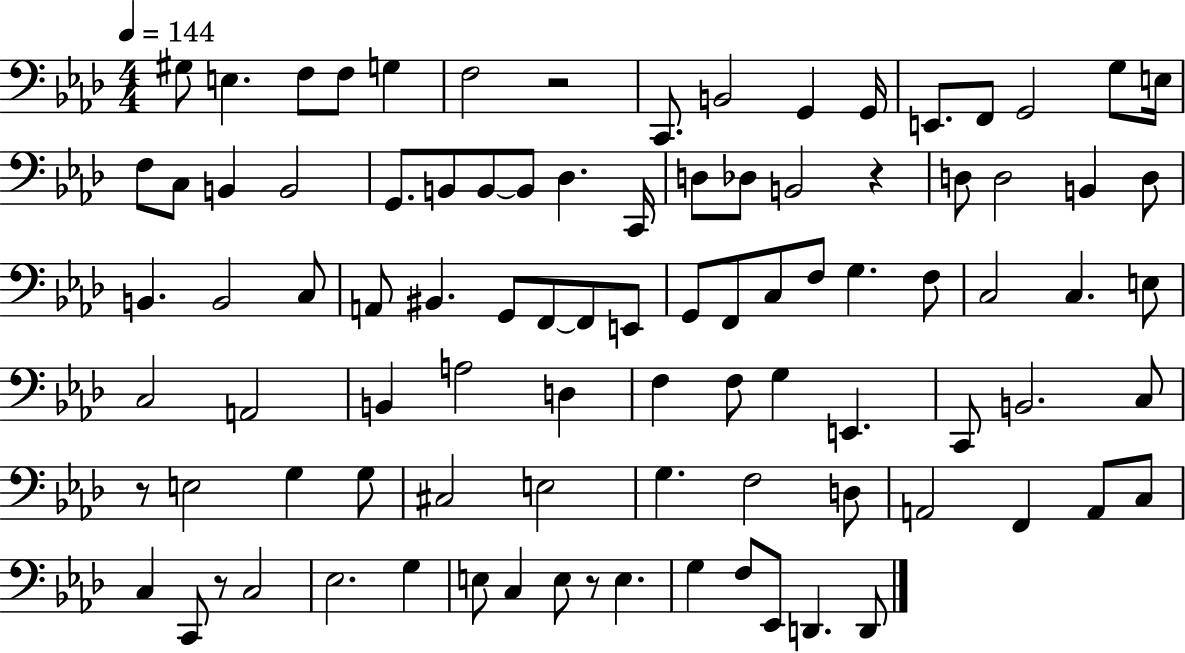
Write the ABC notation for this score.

X:1
T:
M:4/4
L:1/8
Q:1/4=144
K:Ab clef=bass
^G, =E,3 F, F, =G,2 | F,4 z4 | C,,3/2 =B,,4 G,,2 G,,/2 | =E,,3/2 F,, G,,4 G, =E,/2 |
F, C, =B,,2 =B,,4 | G,,3/2 =B,, =B,,- =B,, D,3 C,,/2 | =D, _D, =B,,4 z2 | =D, =D,4 =B,,2 =D, |
=B,,3 =B,,4 C, | =A,, ^B,,3 G,, F,,- F,, =E,, | G,, F,, C, F, G,3 F, | C,4 C,3 =E, |
C,4 =A,,4 | =B,,2 =A,4 =D,2 | F,2 F, G,2 =E,,3 | C,, =B,,6 C, |
z =E,4 G,2 G, | ^C,4 =E,4 | G,3 F,4 =D, | =A,,4 F,,2 =A,, C, |
C,2 C,, z C,4 | E,6 G,2 | =E, C,2 =E, z =E,3 | G,2 F, E,, =D,,3 =D,, |]